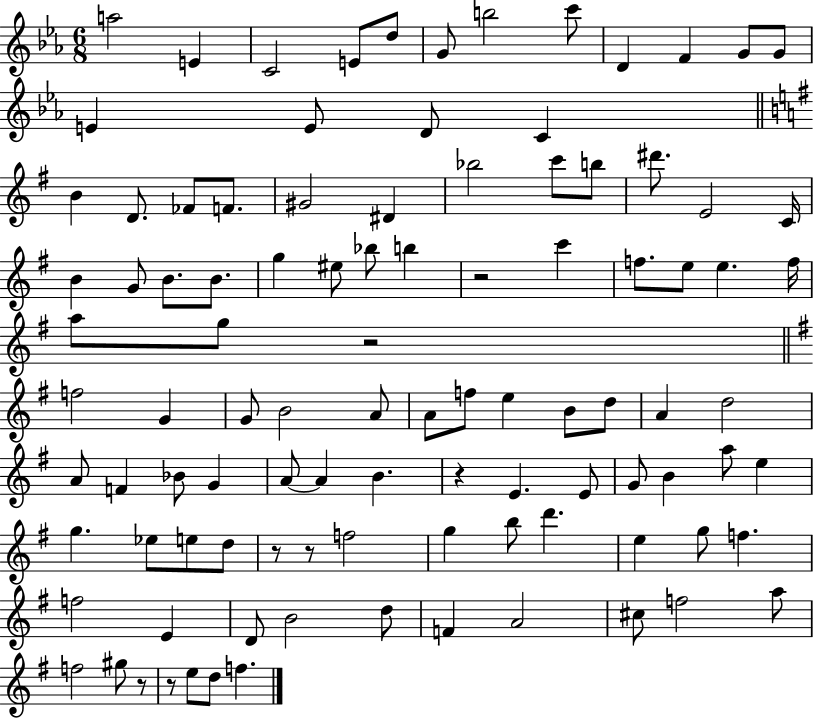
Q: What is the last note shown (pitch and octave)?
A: F5